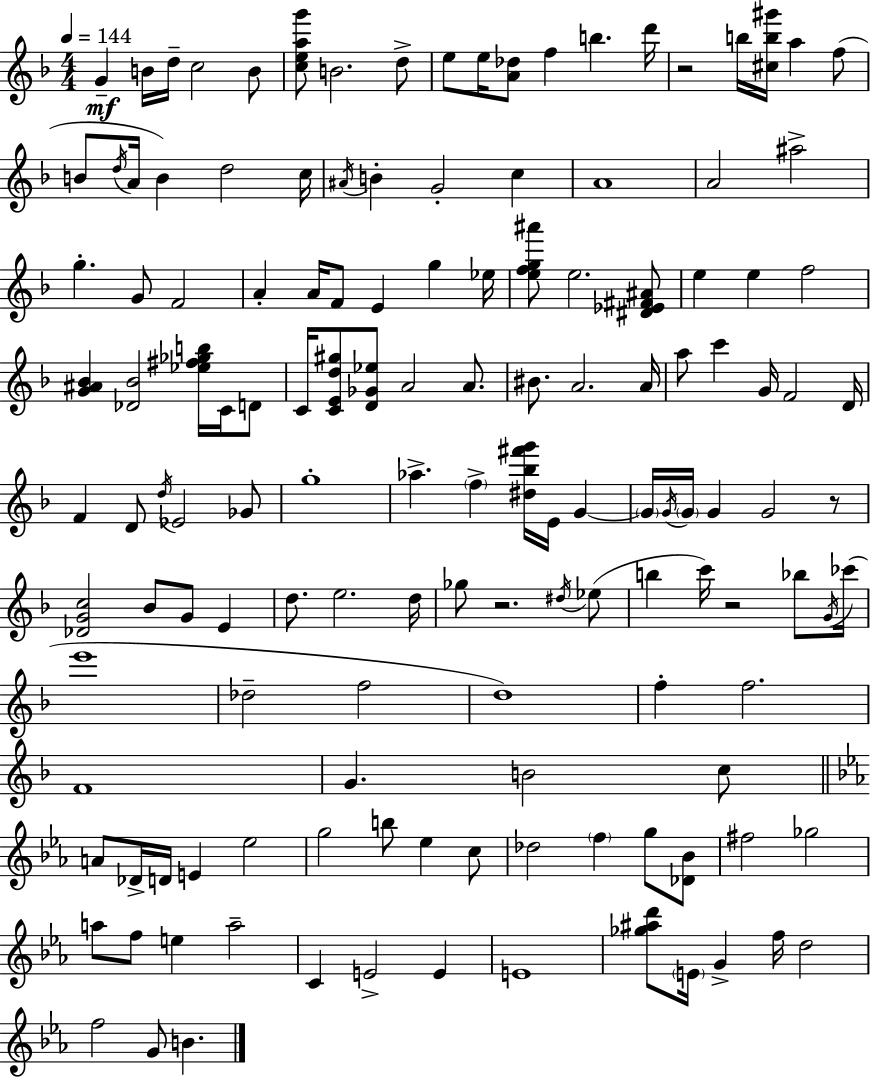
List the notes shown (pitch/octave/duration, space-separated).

G4/q B4/s D5/s C5/h B4/e [C5,E5,A5,G6]/e B4/h. D5/e E5/e E5/s [A4,Db5]/e F5/q B5/q. D6/s R/h B5/s [C#5,B5,G#6]/s A5/q F5/e B4/e {D5/s} A4/s B4/q D5/h C5/s {A#4/s} B4/q G4/h C5/q A4/w A4/h A#5/h G5/q. G4/e F4/h A4/q A4/s F4/e E4/q G5/q Eb5/s [E5,F5,G5,A#6]/e E5/h. [D#4,Eb4,F#4,A#4]/e E5/q E5/q F5/h [G4,A#4,Bb4]/q [Db4,Bb4]/h [Eb5,F#5,Gb5,B5]/s C4/s D4/e C4/s [C4,E4,D5,G#5]/e [D4,Gb4,Eb5]/e A4/h A4/e. B#4/e. A4/h. A4/s A5/e C6/q G4/s F4/h D4/s F4/q D4/e {D5/s} Eb4/h Gb4/e G5/w Ab5/q. F5/q [D#5,Bb5,F#6,G6]/s E4/s G4/q G4/s {G4/s} G4/s G4/q G4/h R/e [Db4,G4,C5]/h Bb4/e G4/e E4/q D5/e. E5/h. D5/s Gb5/e R/h. {D#5/s} Eb5/e B5/q C6/s R/h Bb5/e {G4/s} Cb6/s E6/w Db5/h F5/h D5/w F5/q F5/h. F4/w G4/q. B4/h C5/e A4/e Db4/s D4/s E4/q Eb5/h G5/h B5/e Eb5/q C5/e Db5/h F5/q G5/e [Db4,Bb4]/e F#5/h Gb5/h A5/e F5/e E5/q A5/h C4/q E4/h E4/q E4/w [Gb5,A#5,D6]/e E4/s G4/q F5/s D5/h F5/h G4/e B4/q.